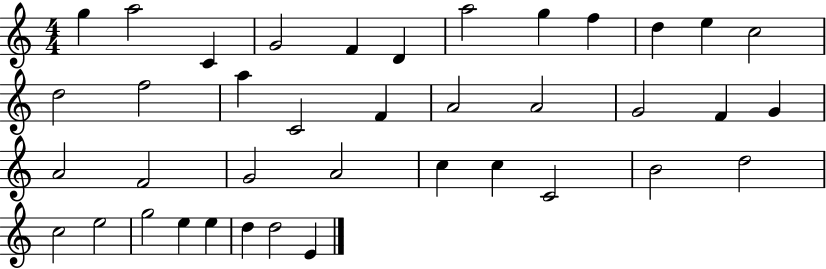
{
  \clef treble
  \numericTimeSignature
  \time 4/4
  \key c \major
  g''4 a''2 c'4 | g'2 f'4 d'4 | a''2 g''4 f''4 | d''4 e''4 c''2 | \break d''2 f''2 | a''4 c'2 f'4 | a'2 a'2 | g'2 f'4 g'4 | \break a'2 f'2 | g'2 a'2 | c''4 c''4 c'2 | b'2 d''2 | \break c''2 e''2 | g''2 e''4 e''4 | d''4 d''2 e'4 | \bar "|."
}